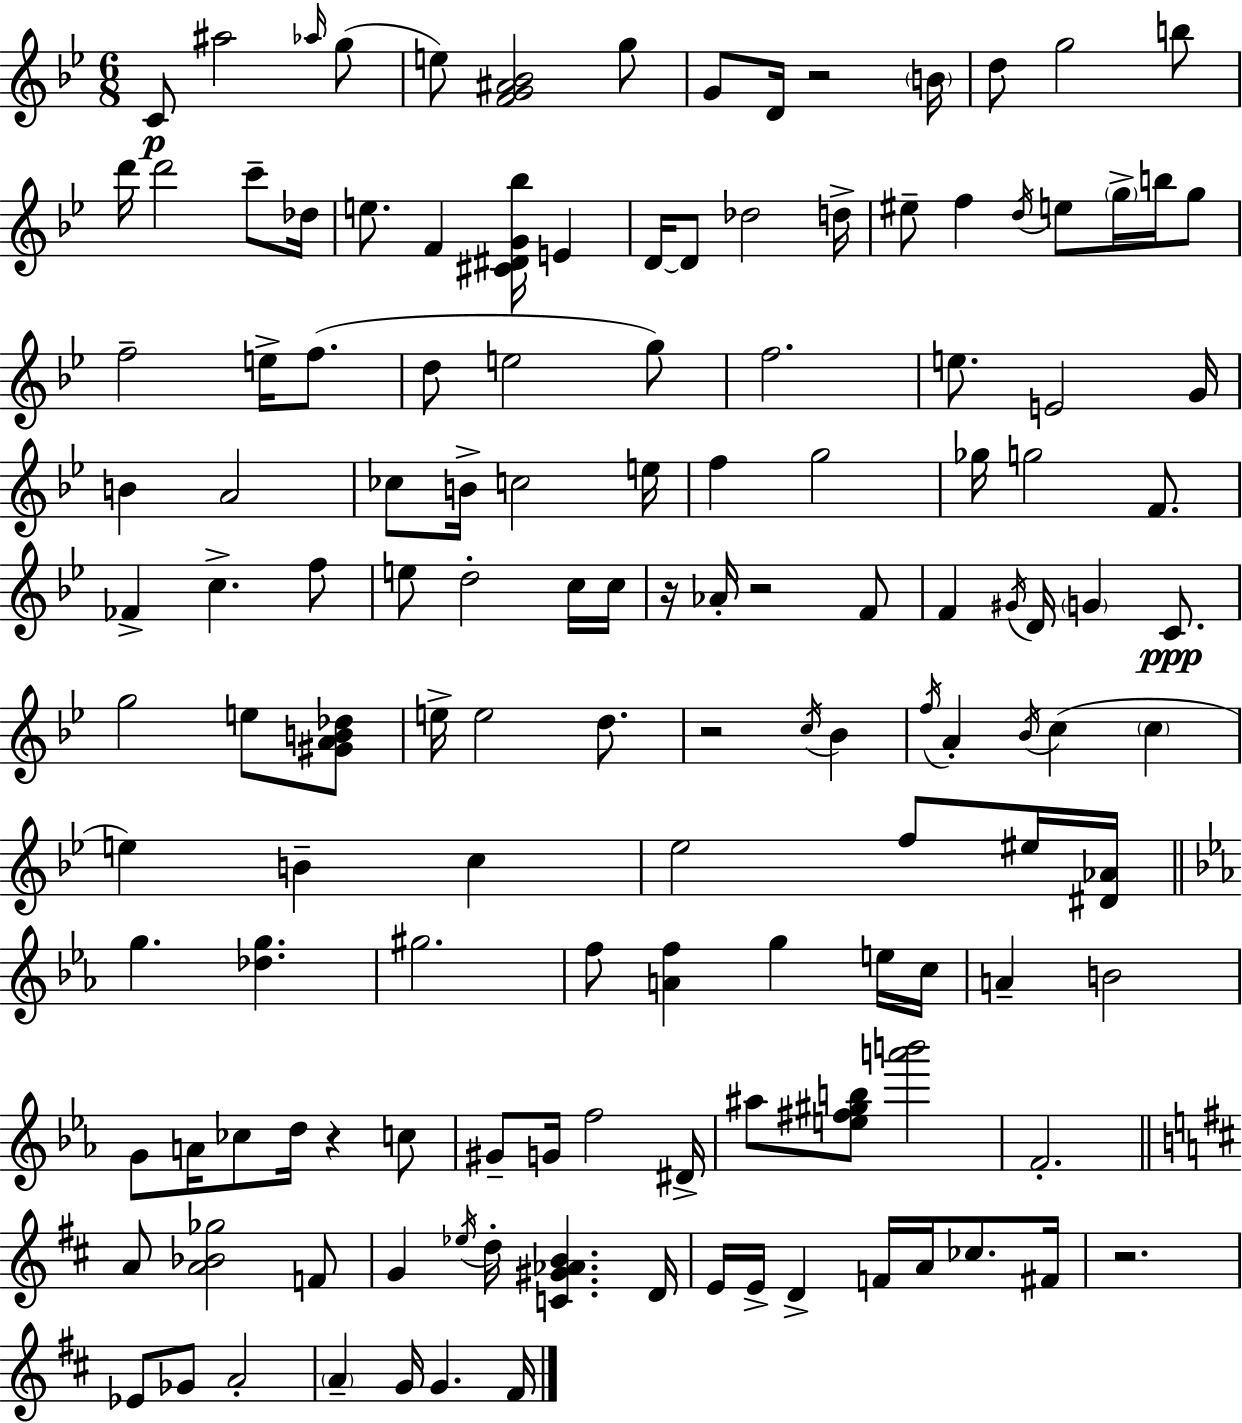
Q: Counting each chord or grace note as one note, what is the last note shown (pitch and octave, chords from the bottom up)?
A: F#4